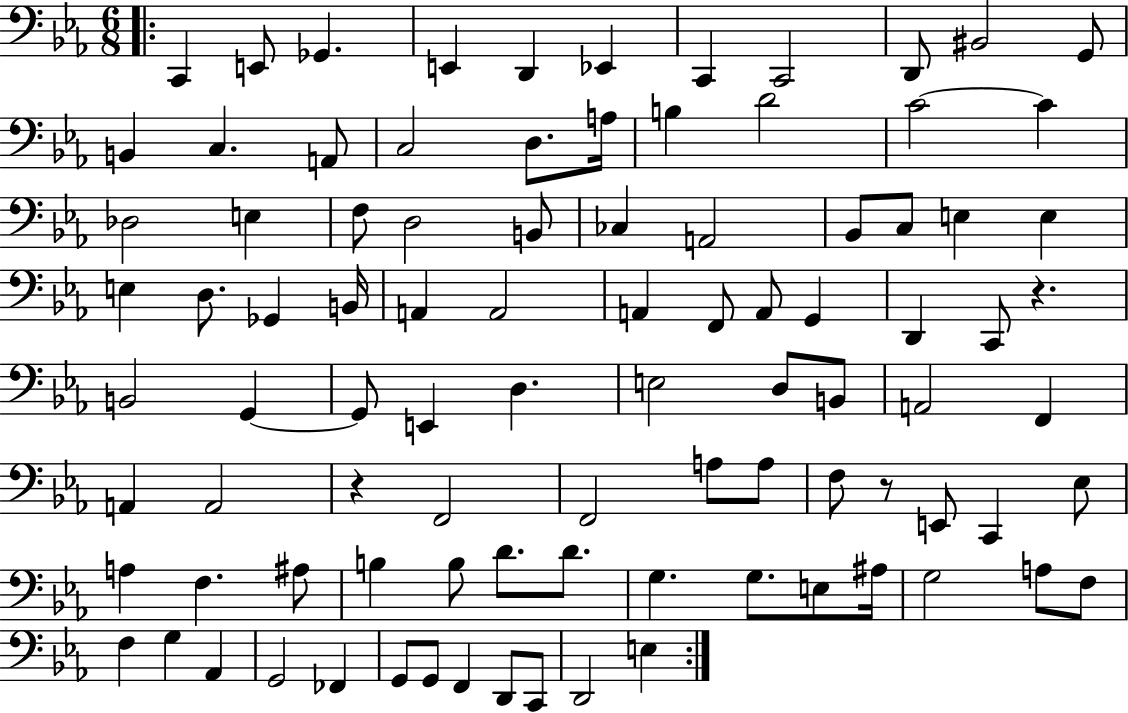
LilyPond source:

{
  \clef bass
  \numericTimeSignature
  \time 6/8
  \key ees \major
  \repeat volta 2 { \bar ".|:" c,4 e,8 ges,4. | e,4 d,4 ees,4 | c,4 c,2 | d,8 bis,2 g,8 | \break b,4 c4. a,8 | c2 d8. a16 | b4 d'2 | c'2~ c'4 | \break des2 e4 | f8 d2 b,8 | ces4 a,2 | bes,8 c8 e4 e4 | \break e4 d8. ges,4 b,16 | a,4 a,2 | a,4 f,8 a,8 g,4 | d,4 c,8 r4. | \break b,2 g,4~ | g,8 e,4 d4. | e2 d8 b,8 | a,2 f,4 | \break a,4 a,2 | r4 f,2 | f,2 a8 a8 | f8 r8 e,8 c,4 ees8 | \break a4 f4. ais8 | b4 b8 d'8. d'8. | g4. g8. e8 ais16 | g2 a8 f8 | \break f4 g4 aes,4 | g,2 fes,4 | g,8 g,8 f,4 d,8 c,8 | d,2 e4 | \break }
}